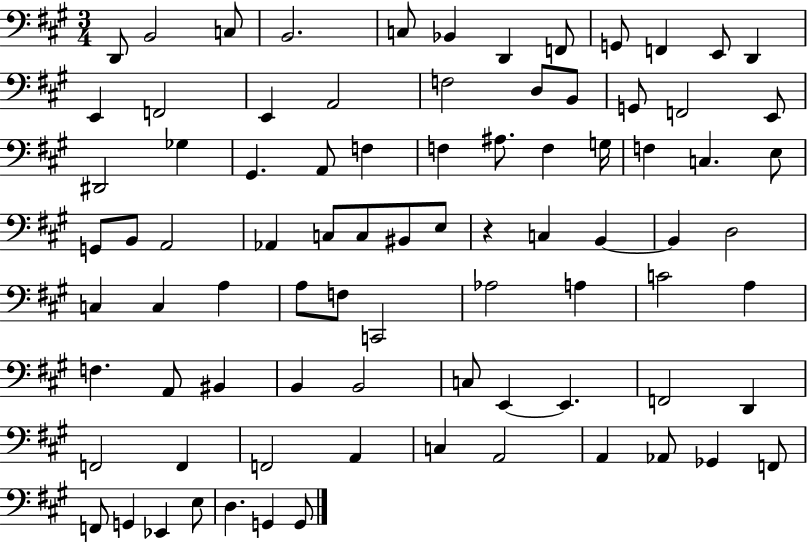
{
  \clef bass
  \numericTimeSignature
  \time 3/4
  \key a \major
  d,8 b,2 c8 | b,2. | c8 bes,4 d,4 f,8 | g,8 f,4 e,8 d,4 | \break e,4 f,2 | e,4 a,2 | f2 d8 b,8 | g,8 f,2 e,8 | \break dis,2 ges4 | gis,4. a,8 f4 | f4 ais8. f4 g16 | f4 c4. e8 | \break g,8 b,8 a,2 | aes,4 c8 c8 bis,8 e8 | r4 c4 b,4~ | b,4 d2 | \break c4 c4 a4 | a8 f8 c,2 | aes2 a4 | c'2 a4 | \break f4. a,8 bis,4 | b,4 b,2 | c8 e,4~ e,4. | f,2 d,4 | \break f,2 f,4 | f,2 a,4 | c4 a,2 | a,4 aes,8 ges,4 f,8 | \break f,8 g,4 ees,4 e8 | d4. g,4 g,8 | \bar "|."
}